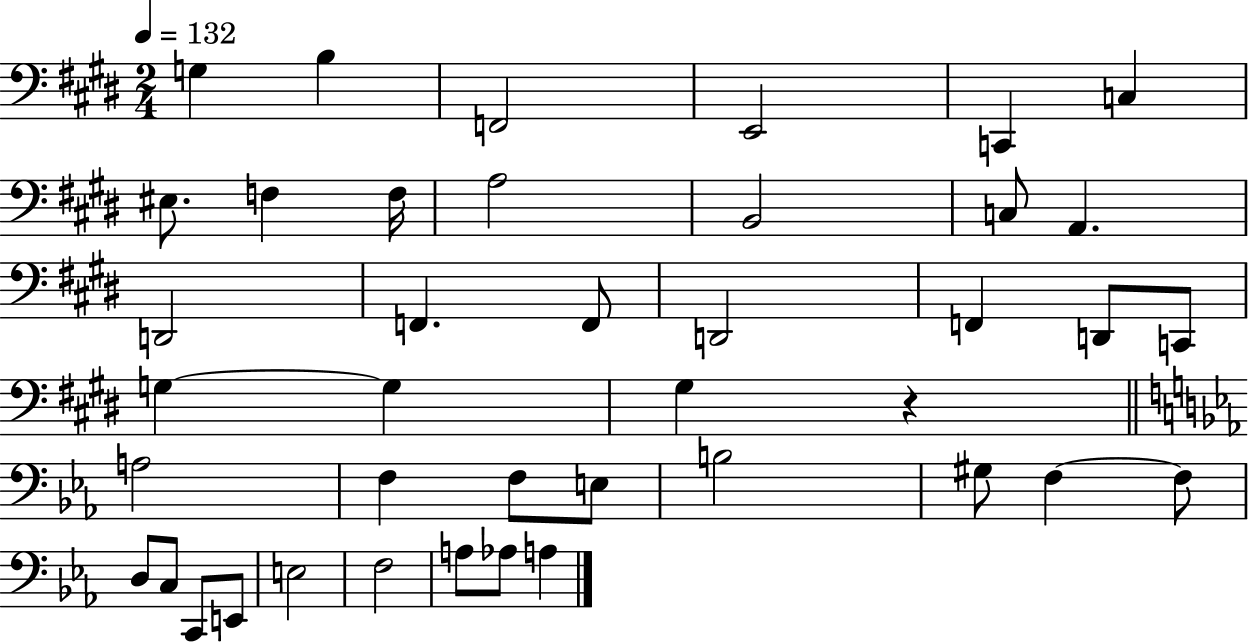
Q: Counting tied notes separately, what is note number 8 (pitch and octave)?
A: F3